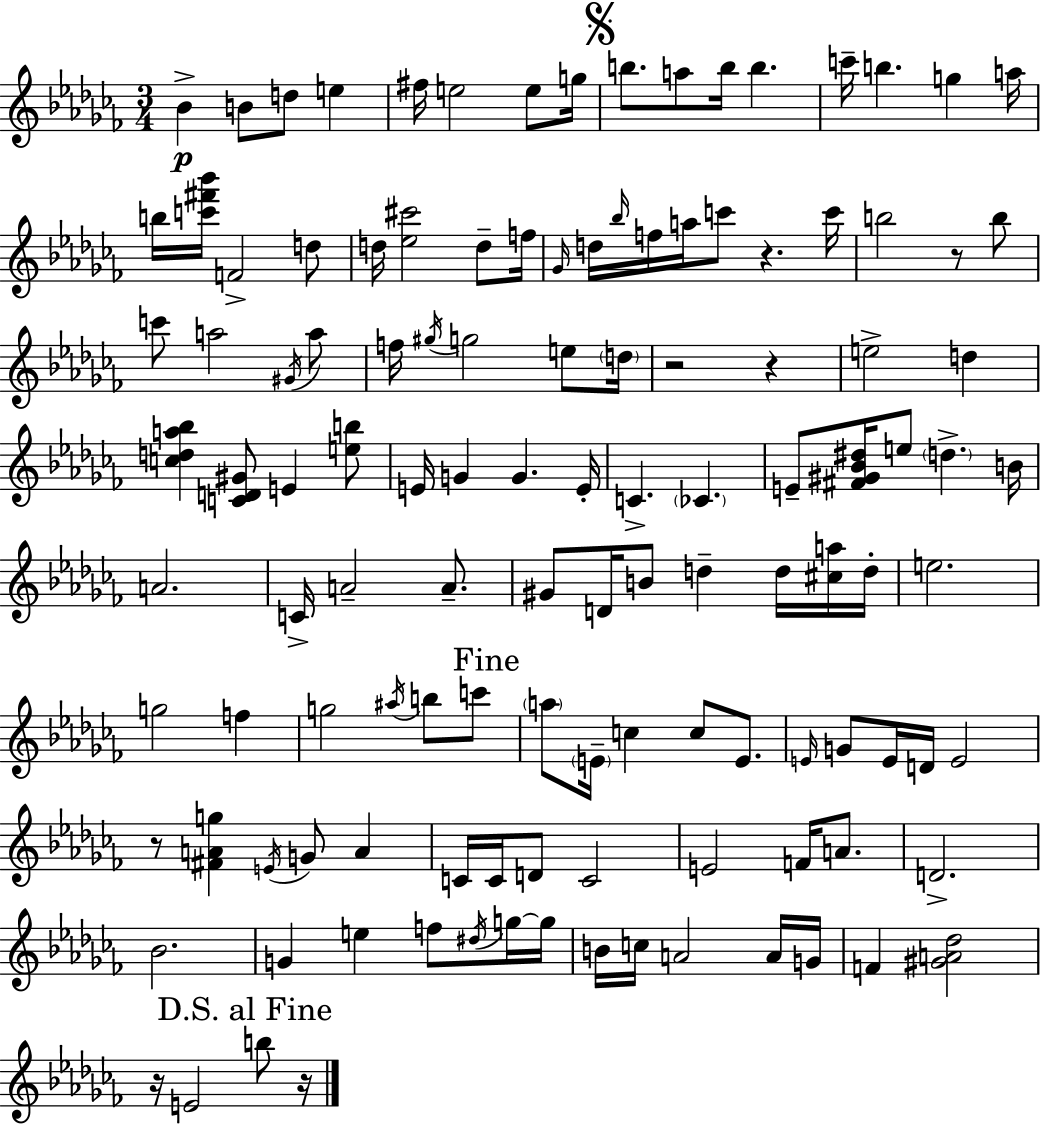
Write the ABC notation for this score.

X:1
T:
M:3/4
L:1/8
K:Abm
!p!!accent!B2 =B =d =e2 | ^f/2 =e4 =e =g/2 !segno!| =b3/2 =a =b/2 =b3 | !tenuto!=c'/2 =b3 =g2 =a/2 |
=b/2 [=c'^f'_b']/2 !accent!=F4 =d | =d/2 [e^c']4 !tenuto!=d =f/2 | {G/2} =d/2 {b/2} =f/2 =a/2 =c' z3 =c'/2 | =b4 z =b |
=c' =a4 {/^G/2} =a | =f/2 {/^g/2} =g4 =e =d/2 | z4 z2 | !accent!=e4 =d2 |
[=c=d=ab]2 [=C=D^G] =E2 [=e=b] | =E/2 =G2 =G3 .=E/2 | !accent!=C3 _C3 | !tenuto!=E [^F^GB^d]/2 =e !accent!=d3 =B/2 |
=A6 | !accent!=C/2 !tenuto!=A4 !tenuto!=A3/2 | ^G =D/2 =B !tenuto!=d2 =d/2 [^c=a]/2 .=d/2 | =e6 |
=g4 =f2 | =g4 {/^a/2} =b =c' "^Fine"| =a !tenuto!=E/2 =c2 =c =E3/2 | {=E/2} =G =E/2 =D/2 =E4 |
z [^F=A=g]2 {/=E/2} =G =A2 | =C/2 =C/2 =D =C4 | =E4 =F/2 =A3/2 | !accent!=D6 |
B6 | =G2 =e2 =f {/^d/2} =g/2- =g/2 | =B/2 =c/2 =A4 =A/2 =G/2 | =F2 [^G=Ad]4 |
z/2 =E4 =b z/2 "^D.S. al Fine"|]